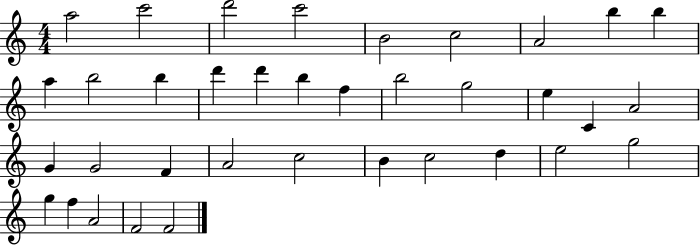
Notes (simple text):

A5/h C6/h D6/h C6/h B4/h C5/h A4/h B5/q B5/q A5/q B5/h B5/q D6/q D6/q B5/q F5/q B5/h G5/h E5/q C4/q A4/h G4/q G4/h F4/q A4/h C5/h B4/q C5/h D5/q E5/h G5/h G5/q F5/q A4/h F4/h F4/h